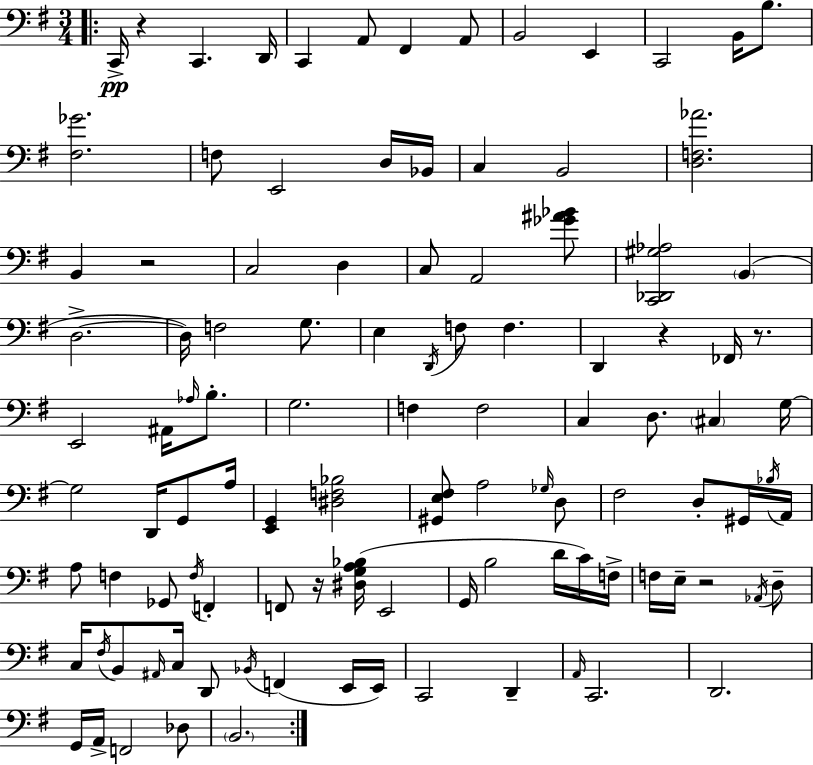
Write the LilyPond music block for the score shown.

{
  \clef bass
  \numericTimeSignature
  \time 3/4
  \key e \minor
  \repeat volta 2 { \bar ".|:" c,16->\pp r4 c,4. d,16 | c,4 a,8 fis,4 a,8 | b,2 e,4 | c,2 b,16 b8. | \break <fis ges'>2. | f8 e,2 d16 bes,16 | c4 b,2 | <d f aes'>2. | \break b,4 r2 | c2 d4 | c8 a,2 <ges' ais' bes'>8 | <c, des, gis aes>2 \parenthesize b,4( | \break d2.->~ | d16) f2 g8. | e4 \acciaccatura { d,16 } f8 f4. | d,4 r4 fes,16 r8. | \break e,2 ais,16 \grace { aes16 } b8.-. | g2. | f4 f2 | c4 d8. \parenthesize cis4 g16~ | \break g2 d,16 g,8 a16 | <e, g,>4 <dis f bes>2 | <gis, e fis>8 a2 \grace { ges16 } d8 | fis2 d8-. gis,16 \acciaccatura { bes16 } a,16 | \break a8 f4 ges,8 \acciaccatura { f16 } f,4-. | f,8 r16 <dis g a bes>16( e,2 | g,16 b2 d'16 c'16) f16-> | f16 e16-- r2 \acciaccatura { aes,16 } d8-- | \break c16 \acciaccatura { fis16 } b,8 \grace { ais,16 } c16 d,8 \acciaccatura { bes,16 } f,4( e,16 e,16) | c,2 d,4-- | \grace { a,16 } c,2. | d,2. | \break g,16 a,16-> f,2 des8 | \parenthesize b,2. | }
}